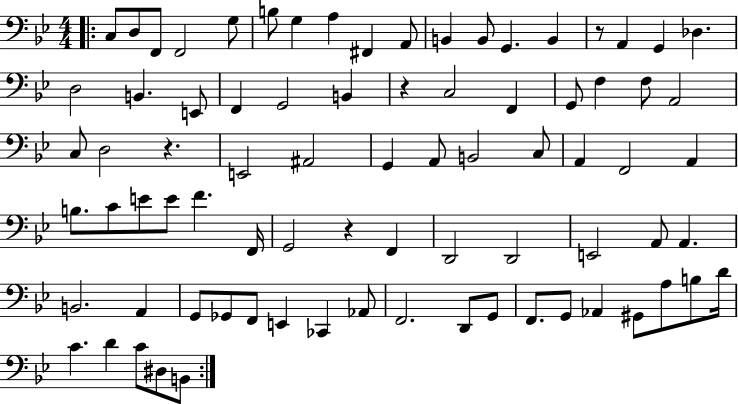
C3/e D3/e F2/e F2/h G3/e B3/e G3/q A3/q F#2/q A2/e B2/q B2/e G2/q. B2/q R/e A2/q G2/q Db3/q. D3/h B2/q. E2/e F2/q G2/h B2/q R/q C3/h F2/q G2/e F3/q F3/e A2/h C3/e D3/h R/q. E2/h A#2/h G2/q A2/e B2/h C3/e A2/q F2/h A2/q B3/e. C4/e E4/e E4/e F4/q. F2/s G2/h R/q F2/q D2/h D2/h E2/h A2/e A2/q. B2/h. A2/q G2/e Gb2/e F2/e E2/q Cb2/q Ab2/e F2/h. D2/e G2/e F2/e. G2/e Ab2/q G#2/e A3/e B3/e D4/s C4/q. D4/q C4/e D#3/e B2/e